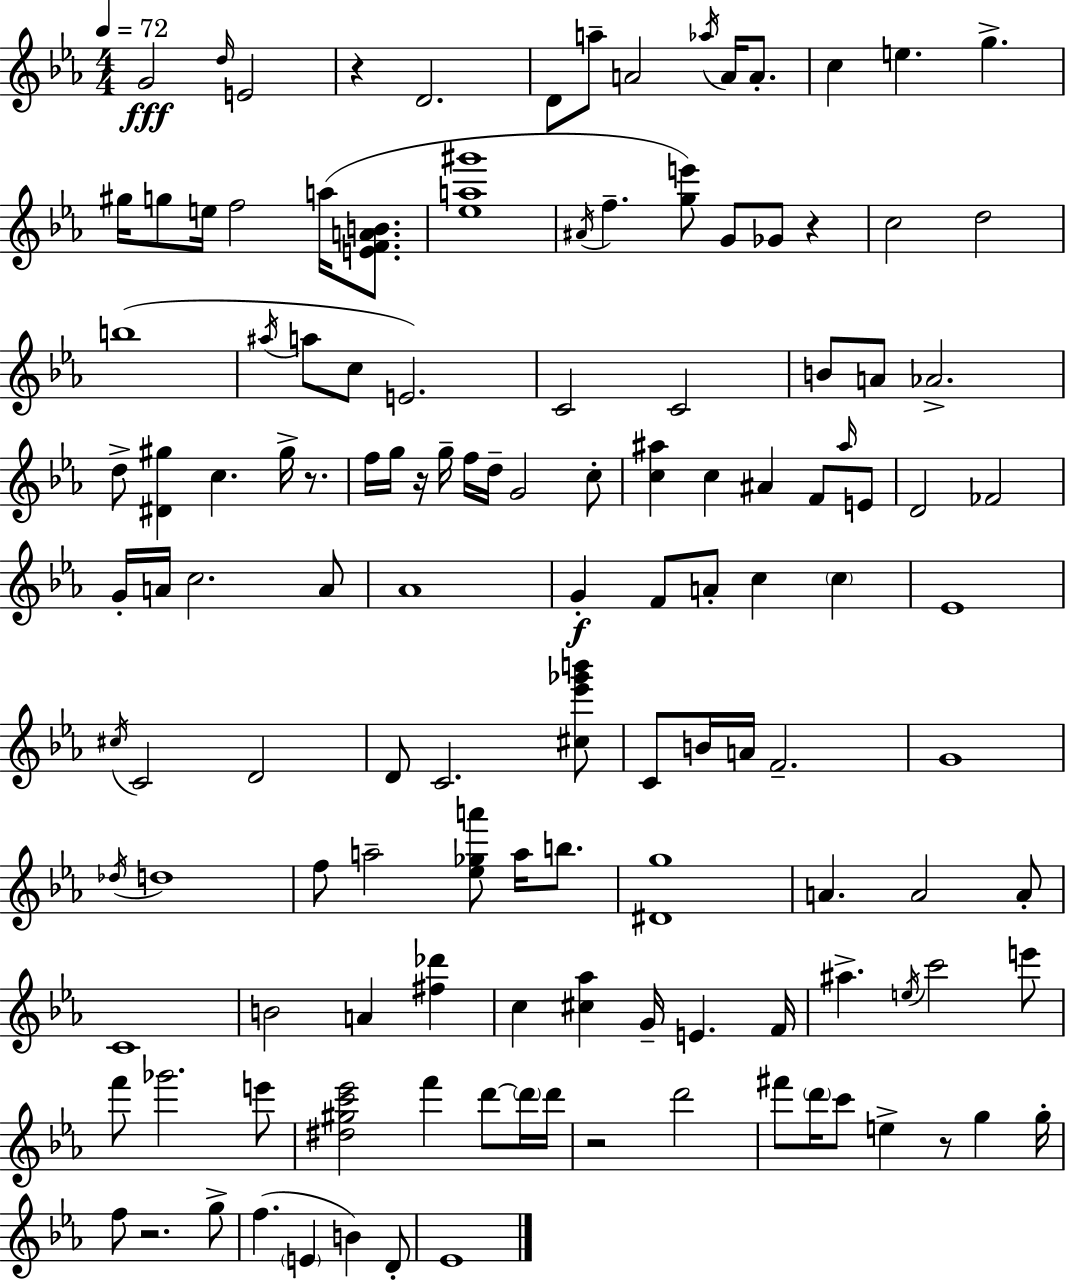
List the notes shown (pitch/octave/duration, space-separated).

G4/h {D5/s} E4/h R/q D4/h. D4/e A5/e A4/h {Ab5/s} A4/s A4/e. C5/q E5/q. G5/q. G#5/s G5/e E5/s F5/h A5/s [E4,F4,A4,B4]/e. [Eb5,A5,G#6]/w {A#4/s} F5/q. [G5,E6]/e G4/e Gb4/e R/q C5/h D5/h B5/w {A#5/s} A5/e C5/e E4/h. C4/h C4/h B4/e A4/e Ab4/h. D5/e [D#4,G#5]/q C5/q. G#5/s R/e. F5/s G5/s R/s G5/s F5/s D5/s G4/h C5/e [C5,A#5]/q C5/q A#4/q F4/e {A#5/s} E4/e D4/h Fb4/h G4/s A4/s C5/h. A4/e Ab4/w G4/q F4/e A4/e C5/q C5/q Eb4/w {C#5/s} C4/h D4/h D4/e C4/h. [C#5,Eb6,Gb6,B6]/e C4/e B4/s A4/s F4/h. G4/w {Db5/s} D5/w F5/e A5/h [Eb5,Gb5,A6]/e A5/s B5/e. [D#4,G5]/w A4/q. A4/h A4/e C4/w B4/h A4/q [F#5,Db6]/q C5/q [C#5,Ab5]/q G4/s E4/q. F4/s A#5/q. {E5/s} C6/h E6/e F6/e Gb6/h. E6/e [D#5,G#5,C6,Eb6]/h F6/q D6/e D6/s D6/s R/h D6/h F#6/e D6/s C6/e E5/q R/e G5/q G5/s F5/e R/h. G5/e F5/q. E4/q B4/q D4/e Eb4/w